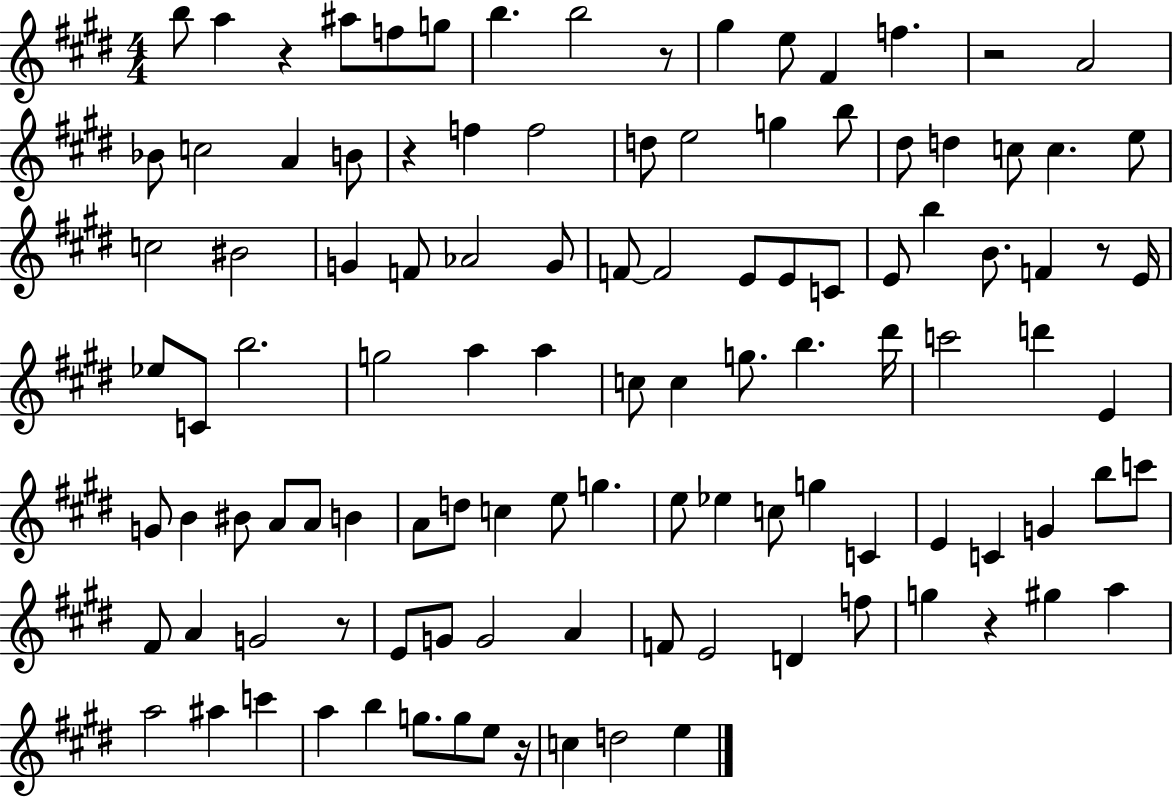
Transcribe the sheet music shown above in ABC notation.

X:1
T:
M:4/4
L:1/8
K:E
b a2 z2 ^a =f =g | b3 b4 z | g2 e F2 =f3 | z4 A4 |
_B =c4 A2 =B | z2 =f2 =f4 | =d e4 =g2 b | d =d2 =c =c3 e |
=c4 ^B4 | =G2 =F _A4 =G | =F- =F4 E E =C | E b2 B3/2 =F2 z E/2 |
_e =C b6 | =g4 a2 a2 | =c =c2 =g3/2 b3 d'/2 | =c'4 =d'2 E2 |
=G B2 ^B A A =B2 | A =d =c2 e =g3 | e _e2 =c =g2 =C2 | E2 =C2 =G2 b =c' |
F A2 =G4 z | E =G =G4 A2 | =F E4 =D2 =f | =g2 z2 ^g2 a2 |
a4 ^a2 =c'2 | a2 b2 =g3/2 =g e z/2 | =c2 =d4 e2 |]